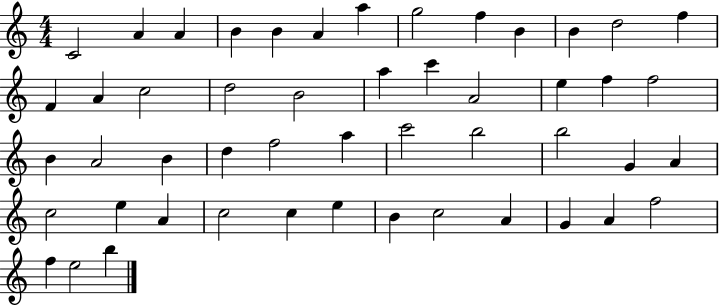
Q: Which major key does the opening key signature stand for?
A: C major